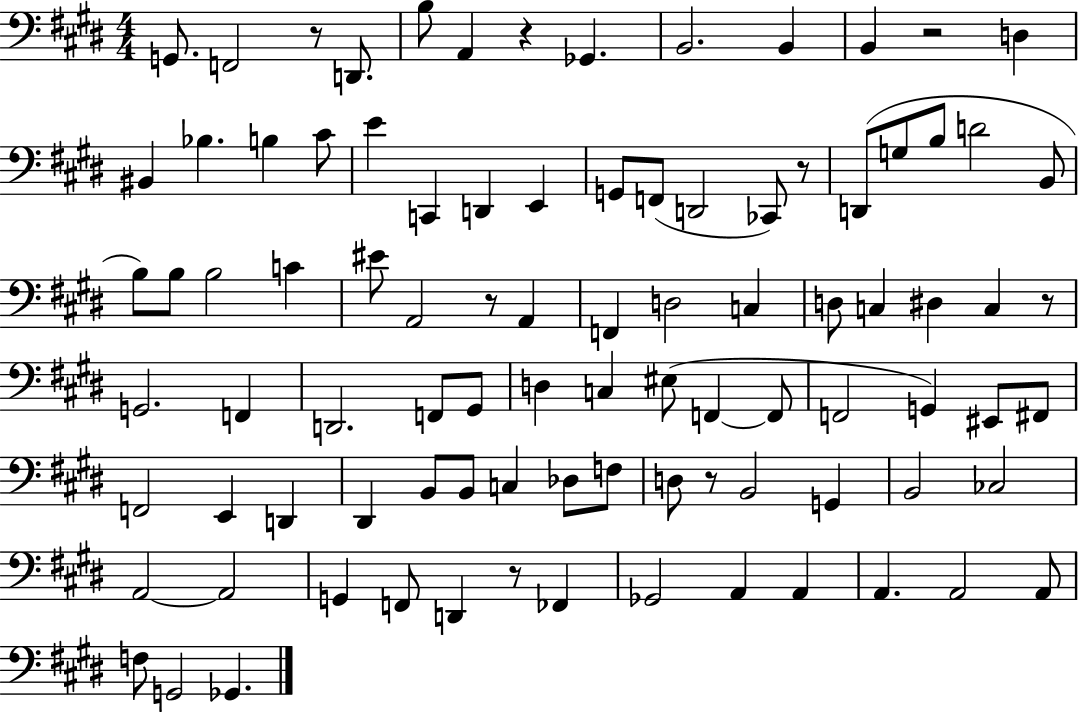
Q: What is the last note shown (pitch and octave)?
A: Gb2